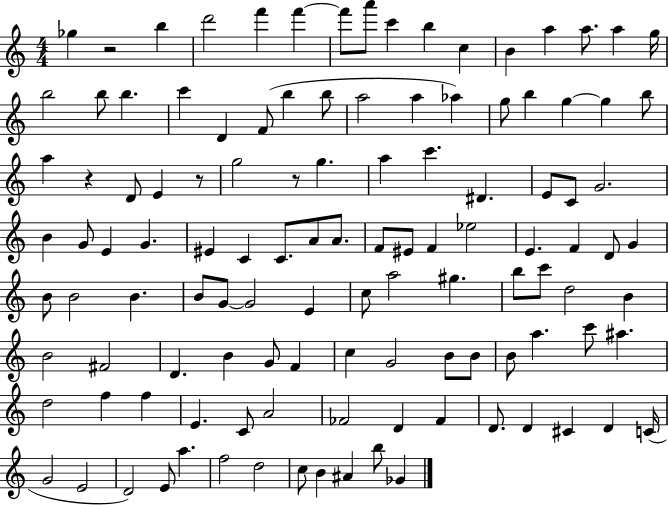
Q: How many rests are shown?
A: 4